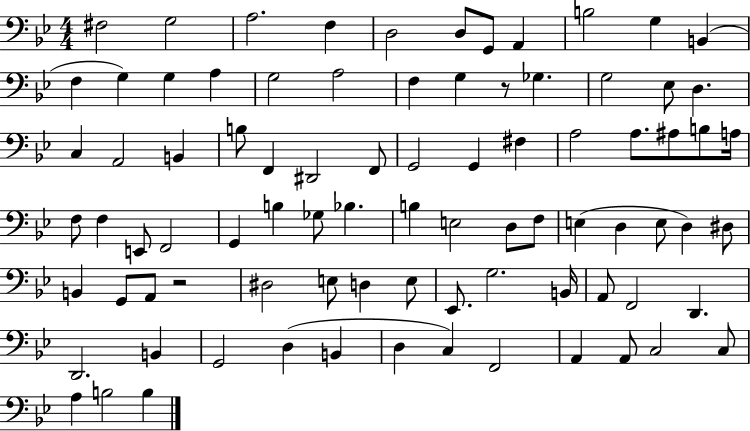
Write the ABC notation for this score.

X:1
T:
M:4/4
L:1/8
K:Bb clef=bass
^F,4 G,4 | A,6 F,2 | D,4 D, G,, A,,2 | =B,4 G,2 (=B,,2 |
F,2 G,2) G,2 A,2 | G,4 A,4 | F,2 G,2 z _G,3 | G,4 E, D,3 |
C,2 A,,4 =B,,2 | =B, F,,2 ^D,,4 F,, | G,,4 G,,2 ^F,2 | A,4 A,3/2 ^A, =B, =A,/2 |
F, F,2 =E,, F,,4 | G,,2 =B,2 _G, _B,3 | =B,2 =E,4 D, F, | (=E,2 D,2 =E, D,2) ^D, |
=B,,2 G,, A,, z4 | ^D,4 =E, =D,2 =E, | E,,3/2 G,6 =B,,/2 | A,, F,,4 D,,3 |
D,,6 =B,,2 | G,,4 (D,2 =B,,2 | D,2 C,2) F,,4 | A,,2 A,, C,4 C, |
A,2 =B,4 =B,2 |]